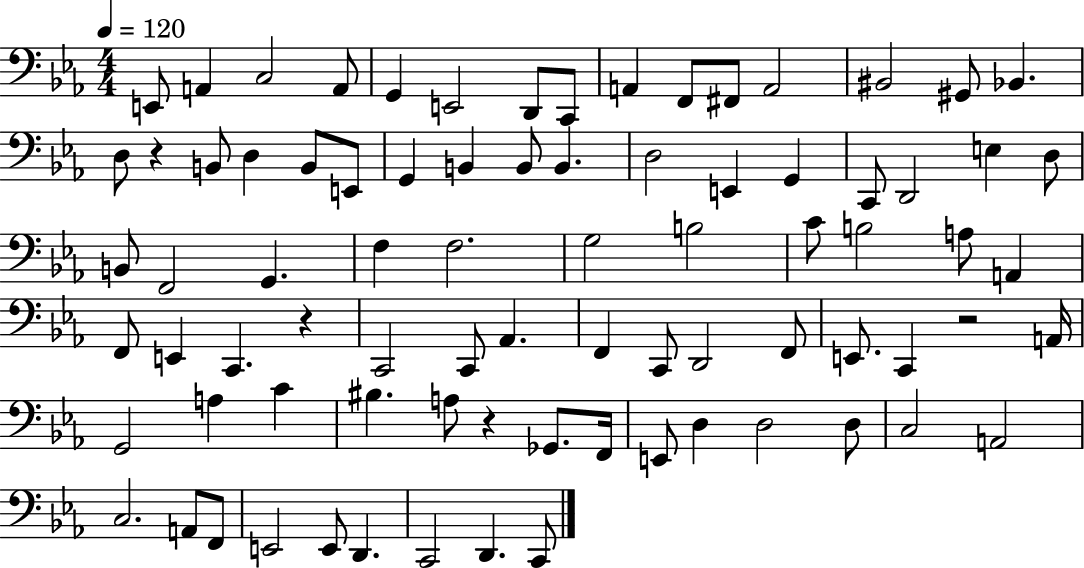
X:1
T:
M:4/4
L:1/8
Q:1/4=120
K:Eb clef=bass
=E,, =A,,2 C,4 =A,, | G,,2 =E,,4 D,, C,, | =A,,2 F,, ^F,, =A,,4 | ^B,,4 ^G,, _B,,3 |
D, z2 =B,, D,2 =B,, =E,, | G,,2 =B,,2 =B,, =B,,3 | D,4 =E,,2 G,,2 | C,, D,,4 =E,2 D, |
=B,, F,,4 G,,3 | F,2 F,6 | G,4 =B,4 | C =B,4 =A, =A,,2 |
F,, =E,,2 C,,3 z2 | C,,4 C,, A,,3 | F,,2 C,, D,,4 F,, | =E,,3/2 C,,2 z4 =A,,/2 |
G,,4 =A,2 C2 | ^B,3 =A, z2 _G,,3/2 F,,/2 | =E,, D,2 D,4 D, | C,4 =A,,4 |
C,6 =A,, F,, | =E,,4 =E,, D,,3 | C,,4 D,,3 C,, |]